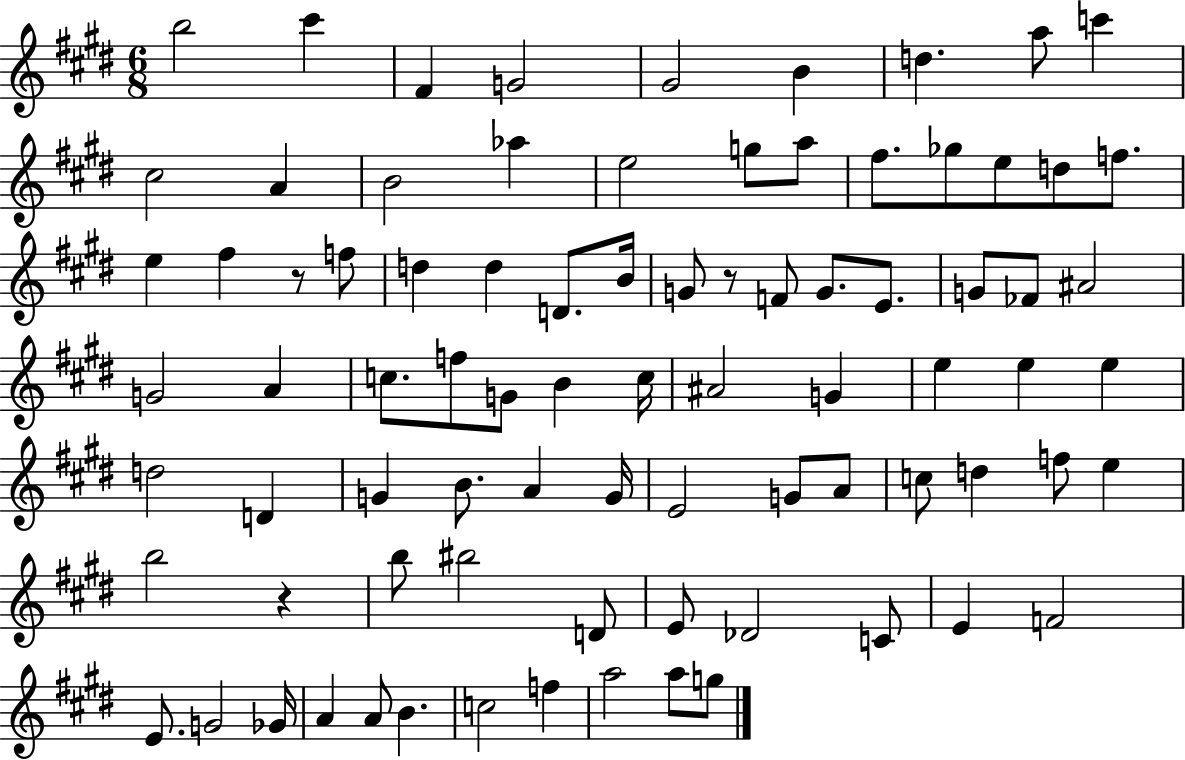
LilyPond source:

{
  \clef treble
  \numericTimeSignature
  \time 6/8
  \key e \major
  b''2 cis'''4 | fis'4 g'2 | gis'2 b'4 | d''4. a''8 c'''4 | \break cis''2 a'4 | b'2 aes''4 | e''2 g''8 a''8 | fis''8. ges''8 e''8 d''8 f''8. | \break e''4 fis''4 r8 f''8 | d''4 d''4 d'8. b'16 | g'8 r8 f'8 g'8. e'8. | g'8 fes'8 ais'2 | \break g'2 a'4 | c''8. f''8 g'8 b'4 c''16 | ais'2 g'4 | e''4 e''4 e''4 | \break d''2 d'4 | g'4 b'8. a'4 g'16 | e'2 g'8 a'8 | c''8 d''4 f''8 e''4 | \break b''2 r4 | b''8 bis''2 d'8 | e'8 des'2 c'8 | e'4 f'2 | \break e'8. g'2 ges'16 | a'4 a'8 b'4. | c''2 f''4 | a''2 a''8 g''8 | \break \bar "|."
}